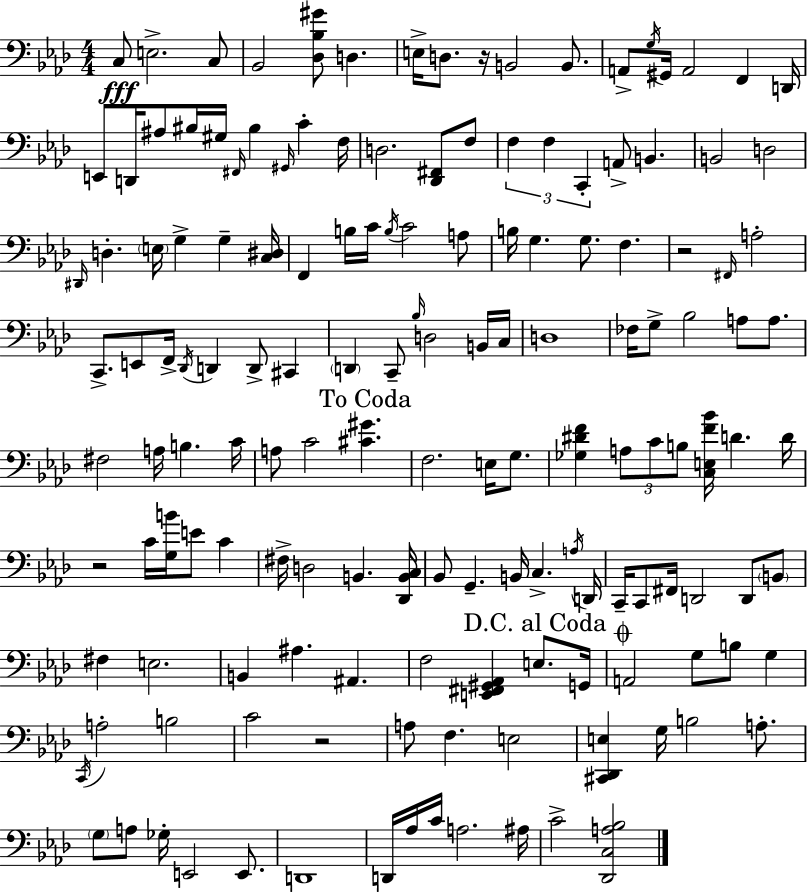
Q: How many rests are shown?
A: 4